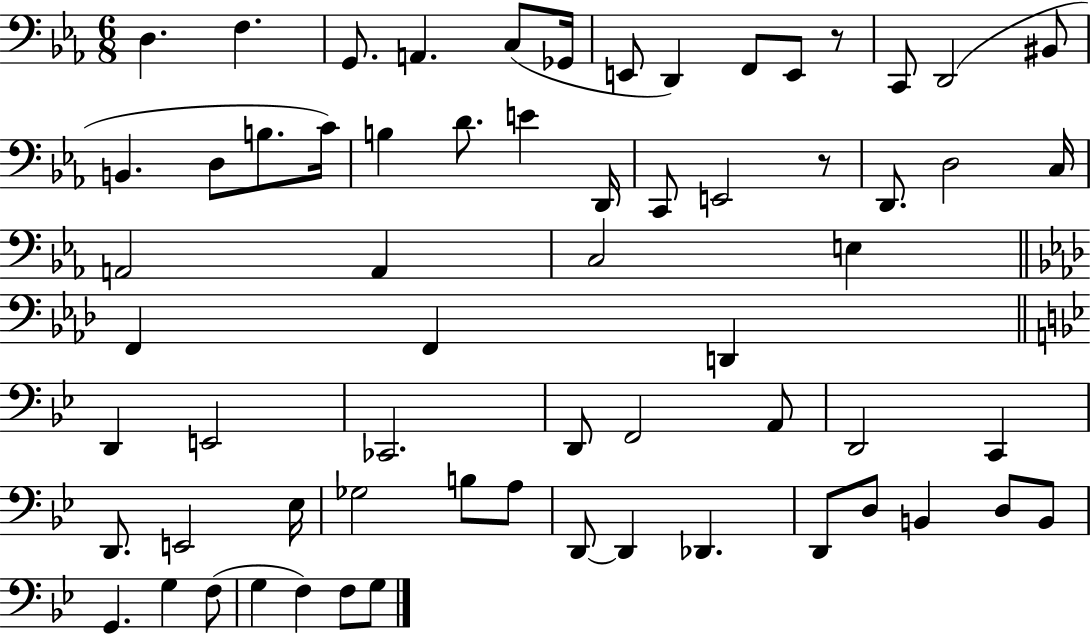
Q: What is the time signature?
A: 6/8